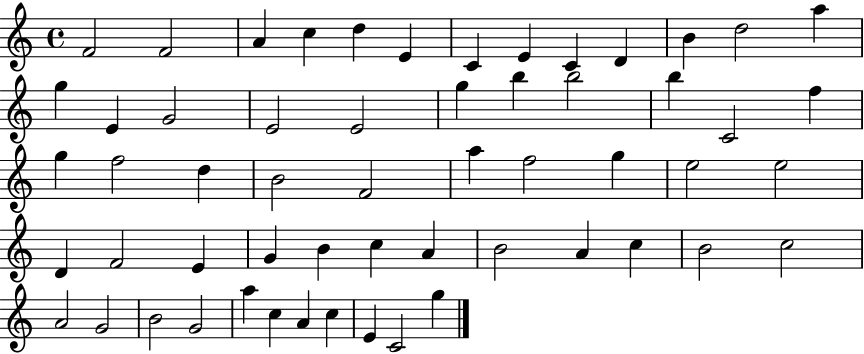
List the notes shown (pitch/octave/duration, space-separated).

F4/h F4/h A4/q C5/q D5/q E4/q C4/q E4/q C4/q D4/q B4/q D5/h A5/q G5/q E4/q G4/h E4/h E4/h G5/q B5/q B5/h B5/q C4/h F5/q G5/q F5/h D5/q B4/h F4/h A5/q F5/h G5/q E5/h E5/h D4/q F4/h E4/q G4/q B4/q C5/q A4/q B4/h A4/q C5/q B4/h C5/h A4/h G4/h B4/h G4/h A5/q C5/q A4/q C5/q E4/q C4/h G5/q